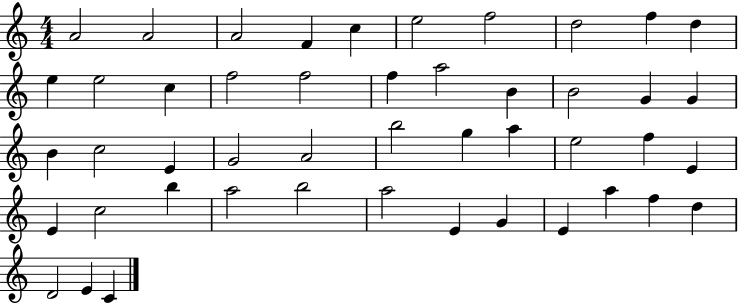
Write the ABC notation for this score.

X:1
T:
M:4/4
L:1/8
K:C
A4 A4 | A4 F2 c2 | e4 f4 | d4 f2 d2 |
e2 e4 c2 | f4 f4 | f2 a4 B2 | B4 G2 G2 |
B2 c4 E2 | G4 A4 | b4 g2 a2 | e4 f2 E2 |
E2 c4 b2 | a4 b4 | a4 E2 G2 | E2 a2 f2 d2 |
D4 E2 C2 |]